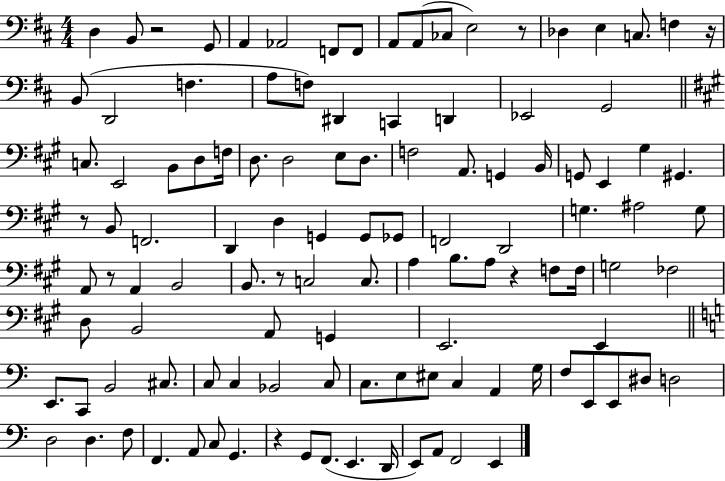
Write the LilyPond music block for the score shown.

{
  \clef bass
  \numericTimeSignature
  \time 4/4
  \key d \major
  d4 b,8 r2 g,8 | a,4 aes,2 f,8 f,8 | a,8 a,8( ces8 e2) r8 | des4 e4 c8. f4 r16 | \break b,8( d,2 f4. | a8 f8) dis,4 c,4 d,4 | ees,2 g,2 | \bar "||" \break \key a \major c8. e,2 b,8 d8 f16 | d8. d2 e8 d8. | f2 a,8. g,4 b,16 | g,8 e,4 gis4 gis,4. | \break r8 b,8 f,2. | d,4 d4 g,4 g,8 ges,8 | f,2 d,2 | g4. ais2 g8 | \break a,8 r8 a,4 b,2 | b,8. r8 c2 c8. | a4 b8. a8 r4 f8 f16 | g2 fes2 | \break d8 b,2 a,8 g,4 | e,2. e,4 | \bar "||" \break \key c \major e,8. c,8 b,2 cis8. | c8 c4 bes,2 c8 | c8. e8 eis8 c4 a,4 g16 | f8 e,8 e,8 dis8 d2 | \break d2 d4. f8 | f,4. a,8 c8 g,4. | r4 g,8 f,8.( e,4. d,16 | e,8) a,8 f,2 e,4 | \break \bar "|."
}